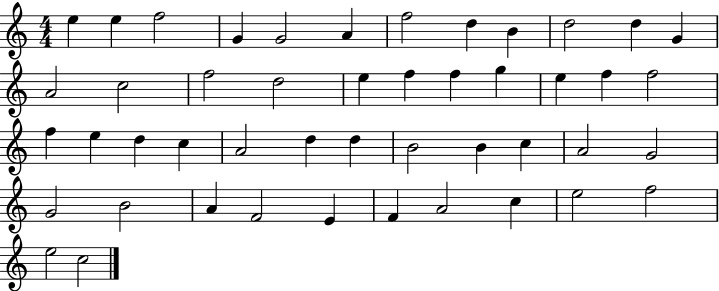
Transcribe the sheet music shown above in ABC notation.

X:1
T:
M:4/4
L:1/8
K:C
e2 e2 f4 | G2 G4 A2 | f4 d2 B2 | d4 d2 G2 |
A4 c4 | f4 d4 | e2 f2 f2 g2 | e2 f2 f4 |
f2 e2 d2 c2 | A4 d2 d2 | B4 B2 c2 | A4 G4 |
G4 B4 | A2 F4 E2 | F2 A4 c2 | e4 f4 |
e4 c4 |]